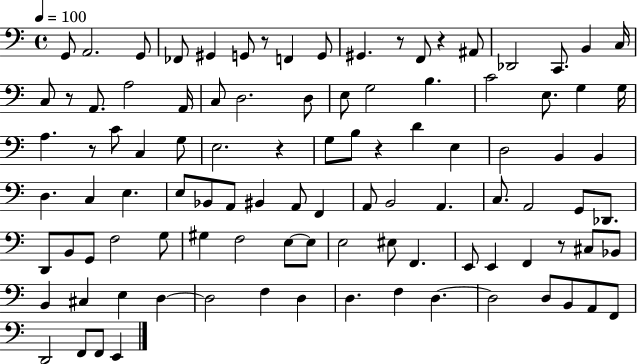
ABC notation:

X:1
T:
M:C
L:1/8
Q:1/4=100
K:C clef=bass
G,, A,,6 G,, | _F,, ^G,,2 =G,, z =F,,2 =G,, | ^G,,3 z F,, z2 ^A,, | _D,,4 C,,3/2 B,,2 C,/2 |
C, z A,,3/2 A,4 A,,/2 | C, D,6 D, | E, G,4 B,3 | C4 E,3/2 G,2 G,/2 |
A,3 z C C,2 G, | E,6 z2 | G, B, z2 D2 E,2 | D,4 B,,2 B,,2 |
D,3 C,2 E,3 | E, _B,, A,, ^B,,2 A,, F,,2 | A,, B,,4 A,,3 | C,3/2 A,,4 G,, _D,,3/2 |
D,, B,, G,, F,4 G, | ^G,2 F,4 E,- E, | E,4 ^E, F,,3 | E,, E,,2 F,,2 z ^C, _B,, |
B,,2 ^C,2 E,2 D,2- | D,4 F,2 D,2 | D,3 F,2 D,3- | D,4 D, B,, A,, F,, |
D,,4 F,, F,, E,,2 |]